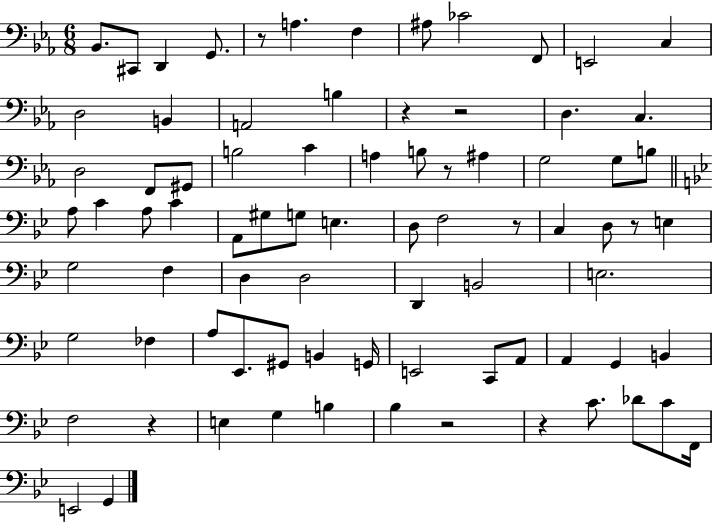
X:1
T:
M:6/8
L:1/8
K:Eb clef=bass
B,,3/2 ^C,, D,,2 G,,3/2 | z =A,3 F,2 | ^A, _C4 F,, | =E,,4 C,2 |
D,4 =B,,2 | =A,,4 =B,2 | z2 z4 | D,3 C,3 |
D,4 F,, ^G,, | =B,4 C2 | =A,2 =B, z ^A,2 | G,4 G, =B, ||
K:Bb clef=bass
A, C2 A, C2 | A,, ^G, =G, =E,3 | D, F,4 z | C,2 D, z =E,2 |
G,4 F,2 | D,2 D,4 | D,,2 =B,,4 | =E,6 |
G,4 _F,2 | A, E,,3/2 ^G,, =B,,2 =G,,/2 | =E,,4 C,, A,, | A,,2 G,,2 =B,,2 |
F,4 z2 | =E,2 G,2 =B,2 | B,2 z4 | z2 C3/2 _D C F,,/2 |
=E,,4 G,,2 |]